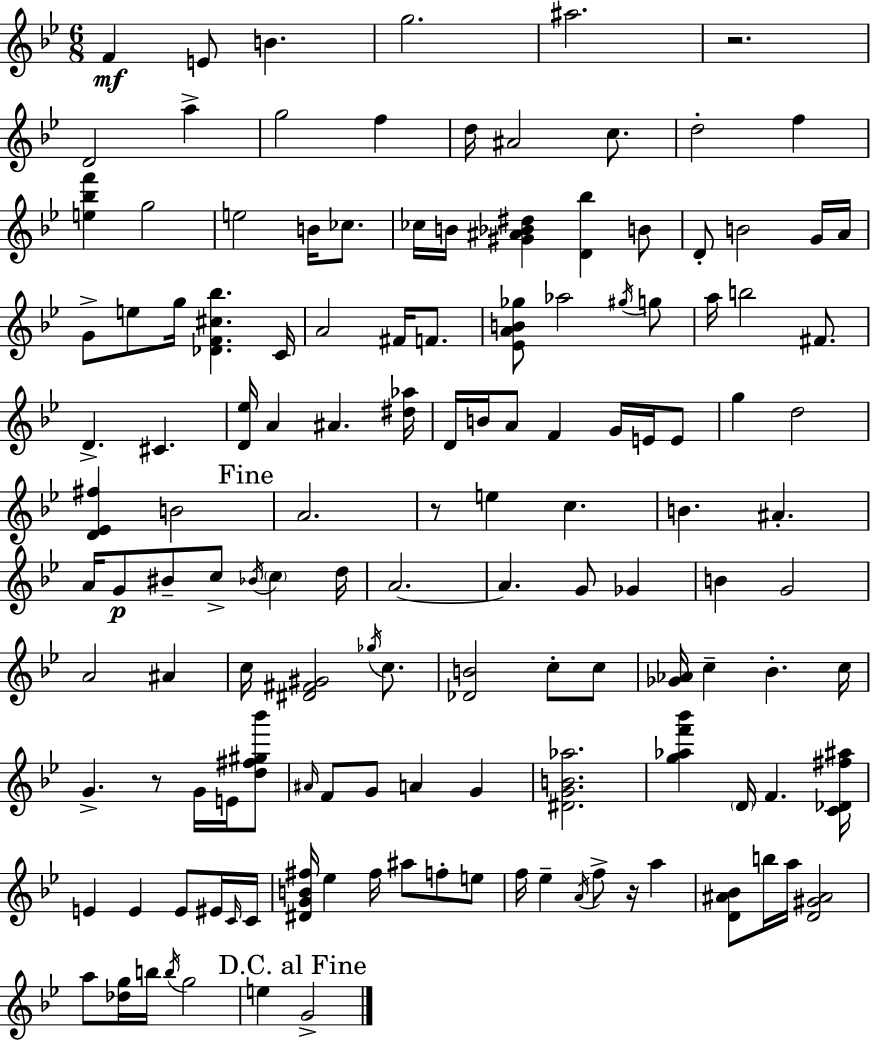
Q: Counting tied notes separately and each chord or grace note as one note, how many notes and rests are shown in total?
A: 137